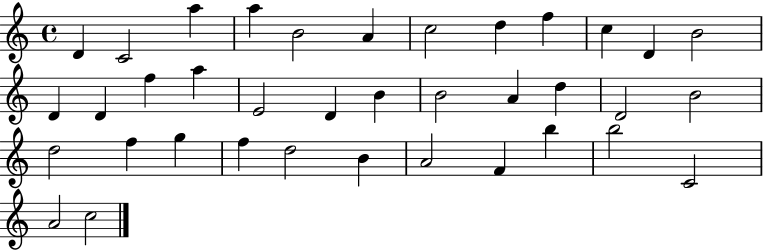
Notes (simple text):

D4/q C4/h A5/q A5/q B4/h A4/q C5/h D5/q F5/q C5/q D4/q B4/h D4/q D4/q F5/q A5/q E4/h D4/q B4/q B4/h A4/q D5/q D4/h B4/h D5/h F5/q G5/q F5/q D5/h B4/q A4/h F4/q B5/q B5/h C4/h A4/h C5/h